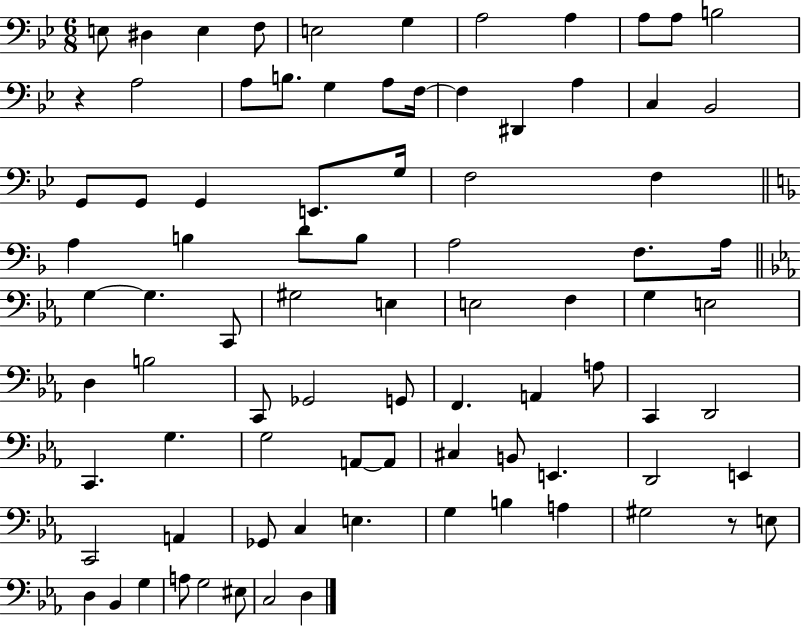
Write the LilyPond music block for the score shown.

{
  \clef bass
  \numericTimeSignature
  \time 6/8
  \key bes \major
  e8 dis4 e4 f8 | e2 g4 | a2 a4 | a8 a8 b2 | \break r4 a2 | a8 b8. g4 a8 f16~ | f4 dis,4 a4 | c4 bes,2 | \break g,8 g,8 g,4 e,8. g16 | f2 f4 | \bar "||" \break \key d \minor a4 b4 d'8 b8 | a2 f8. a16 | \bar "||" \break \key ees \major g4~ g4. c,8 | gis2 e4 | e2 f4 | g4 e2 | \break d4 b2 | c,8 ges,2 g,8 | f,4. a,4 a8 | c,4 d,2 | \break c,4. g4. | g2 a,8~ a,8 | cis4 b,8 e,4. | d,2 e,4 | \break c,2 a,4 | ges,8 c4 e4. | g4 b4 a4 | gis2 r8 e8 | \break d4 bes,4 g4 | a8 g2 eis8 | c2 d4 | \bar "|."
}